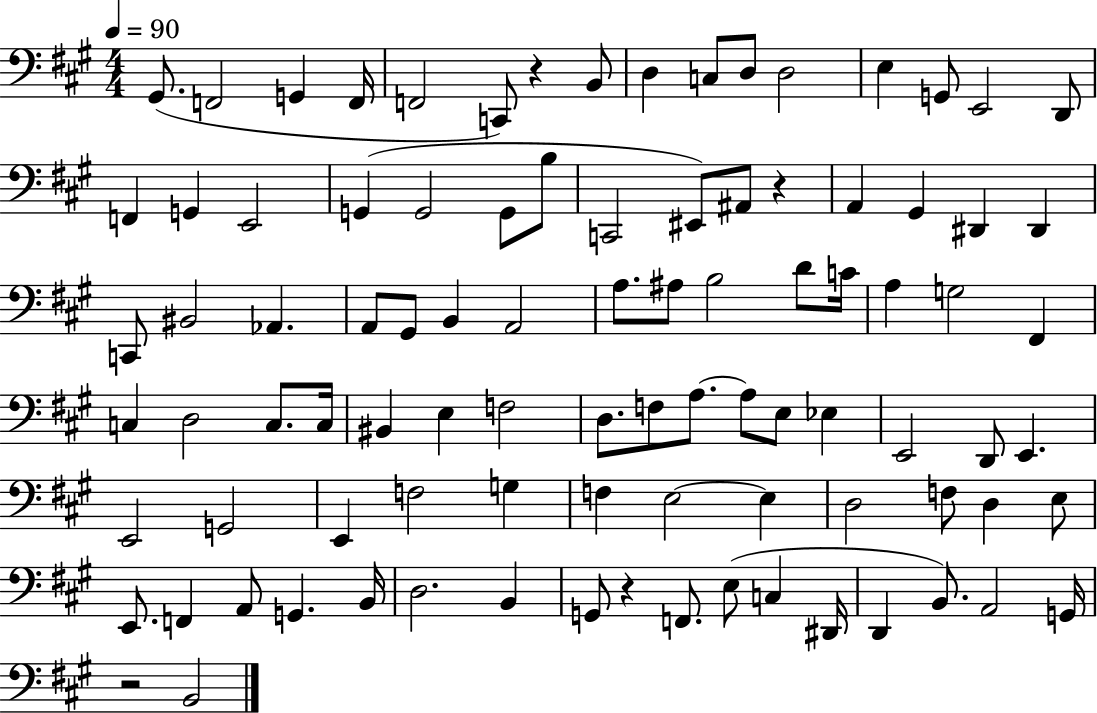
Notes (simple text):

G#2/e. F2/h G2/q F2/s F2/h C2/e R/q B2/e D3/q C3/e D3/e D3/h E3/q G2/e E2/h D2/e F2/q G2/q E2/h G2/q G2/h G2/e B3/e C2/h E#2/e A#2/e R/q A2/q G#2/q D#2/q D#2/q C2/e B#2/h Ab2/q. A2/e G#2/e B2/q A2/h A3/e. A#3/e B3/h D4/e C4/s A3/q G3/h F#2/q C3/q D3/h C3/e. C3/s B#2/q E3/q F3/h D3/e. F3/e A3/e. A3/e E3/e Eb3/q E2/h D2/e E2/q. E2/h G2/h E2/q F3/h G3/q F3/q E3/h E3/q D3/h F3/e D3/q E3/e E2/e. F2/q A2/e G2/q. B2/s D3/h. B2/q G2/e R/q F2/e. E3/e C3/q D#2/s D2/q B2/e. A2/h G2/s R/h B2/h